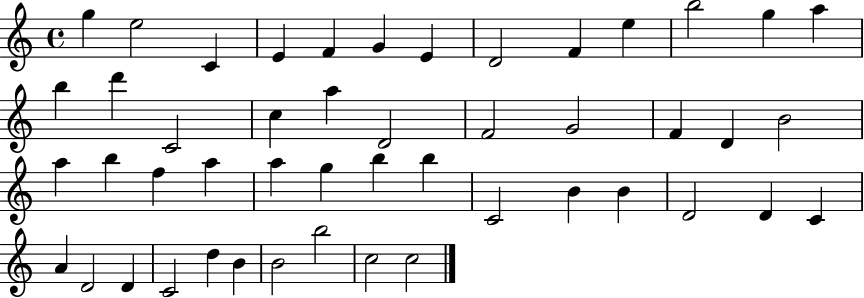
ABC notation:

X:1
T:
M:C
L:1/8
K:C
g2 e4 C2 | E2 F2 G2 E2 | D4 F2 e2 | b4 g2 a2 |
b2 d'2 C4 | c2 a2 D4 | F4 G4 | F2 D2 B4 |
a2 b2 f2 a2 | a2 g2 b2 b2 | C4 B2 B2 | D4 D2 C2 |
A2 D4 D2 | C4 d2 B2 | B4 b4 | c4 c4 |]